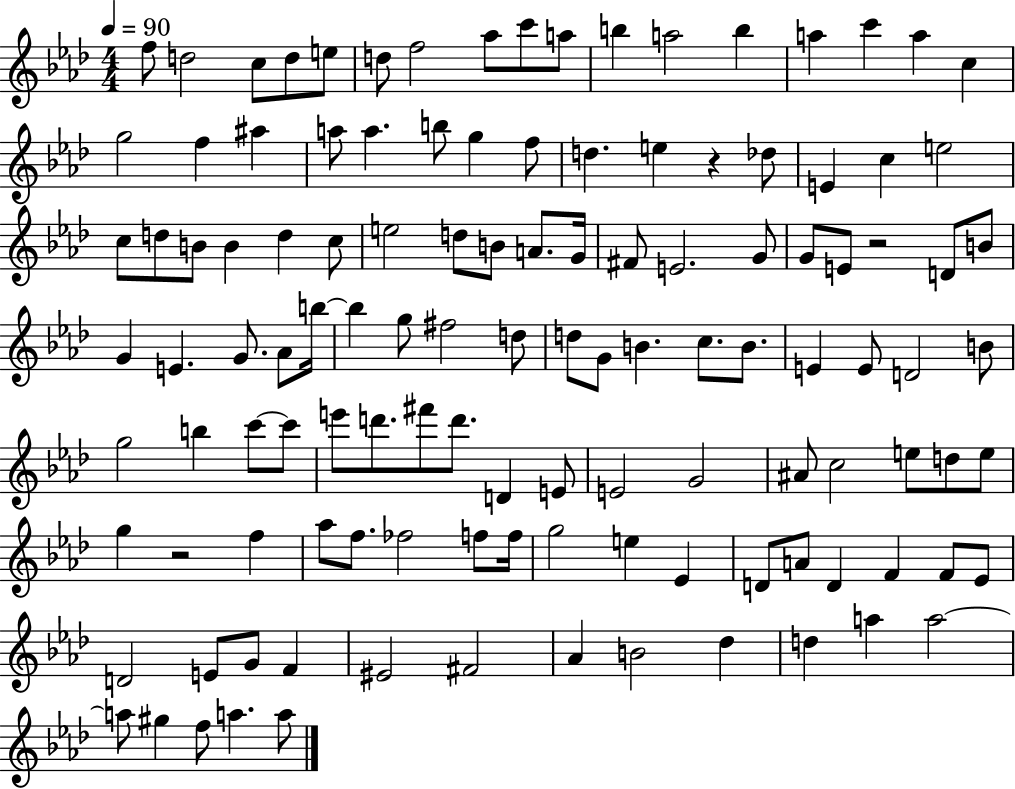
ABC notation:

X:1
T:
M:4/4
L:1/8
Q:1/4=90
K:Ab
f =d4 c =d =e | =d f4 a c' =a | =b2 =a4 =b2 | =a2 c'2 =a2 c2 |
g4 f2 ^a2 | =a =a3 =b g2 f | =d3 =e2 z2 _d | =E2 c2 =e4 |
c =d =B =B2 =d2 c | =e4 =d =B =A3/2 G/2 | ^F =E6 G | G =E z4 =D =B |
G2 =E3 G3/2 A =b/2- | =b2 g ^f4 =d | =d G =B3 c3/2 =B3/2 | =E2 =E =D4 =B |
g4 =b2 c'- c' | =e' =d'3/2 ^f' =d'3/2 =D2 =E | =E4 G4 | ^A c4 =e =d =e |
g2 z4 f2 | a f3/2 _f4 =f =f/2 | g4 =e2 _E2 | =D =A =D2 F2 F E |
=D4 =E G F2 | ^E4 ^F4 | A2 =B4 d2 | =d2 =a2 =a4- |
=a ^g2 f =a3 =a |]